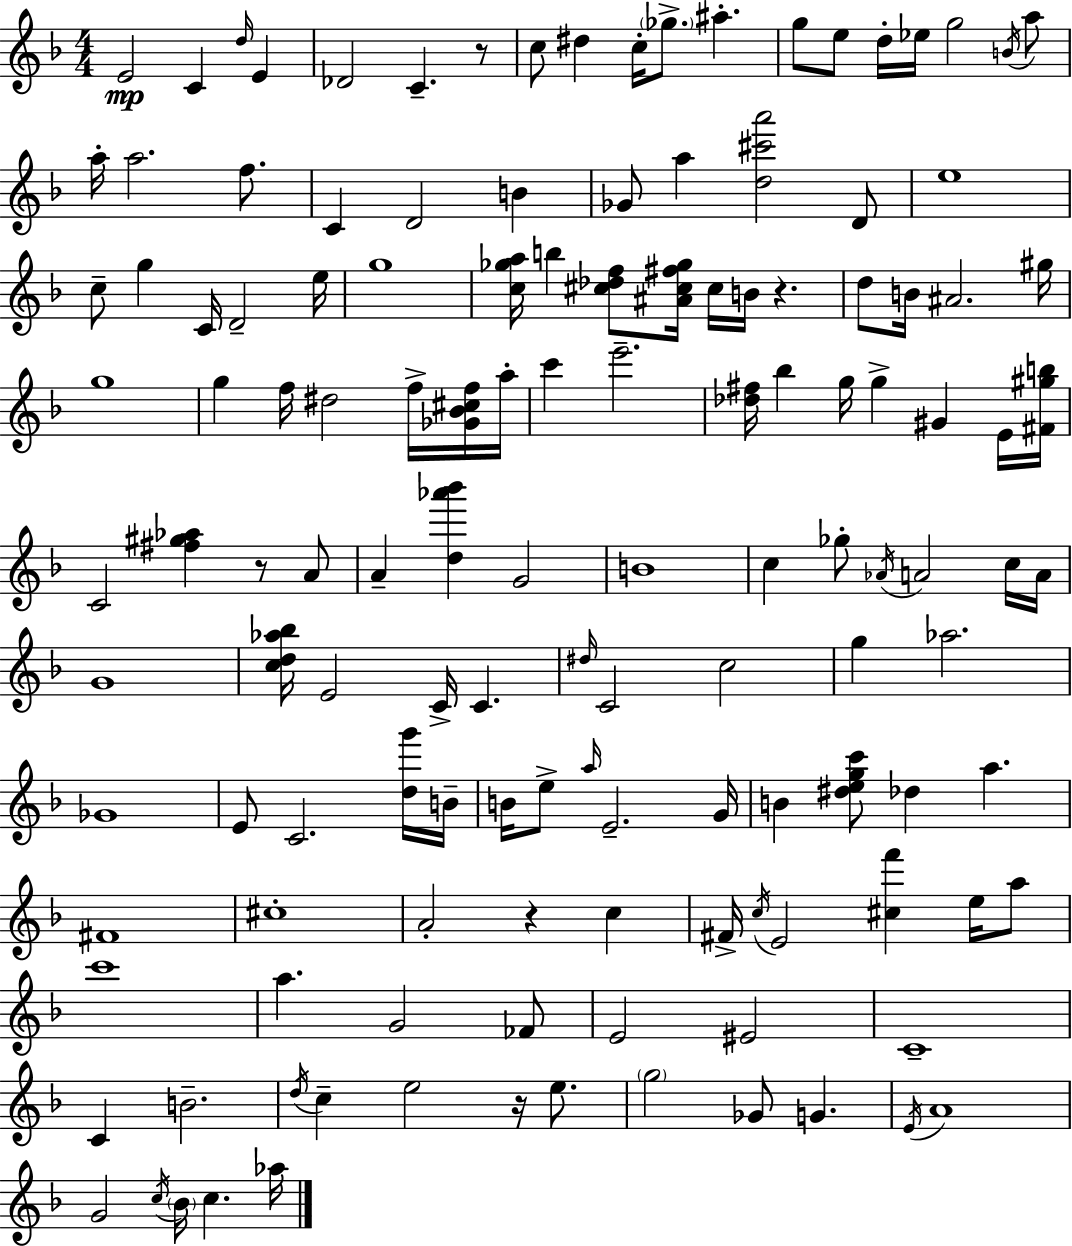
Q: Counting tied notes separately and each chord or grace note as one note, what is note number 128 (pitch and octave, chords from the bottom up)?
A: C5